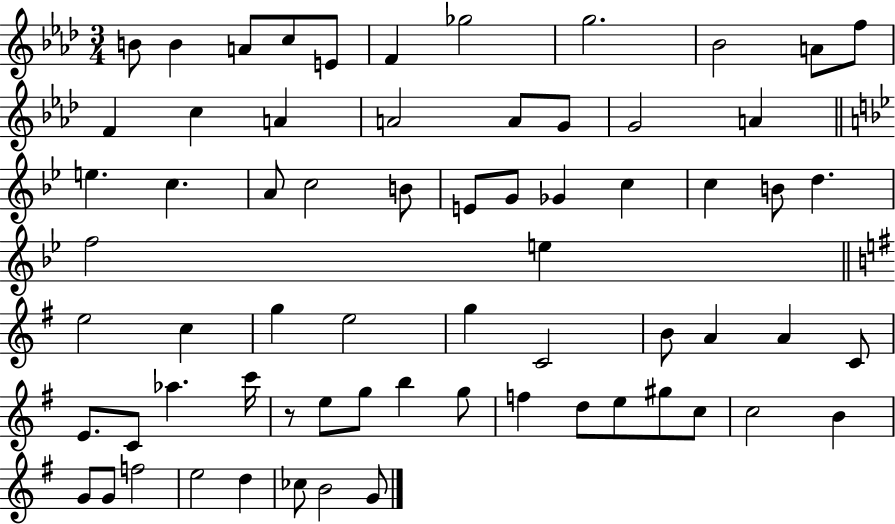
X:1
T:
M:3/4
L:1/8
K:Ab
=B =B2 =A c =E | F2 _g4 | g6 | B4 =A f |
F2 c2 =A2 | =A4 =A G | G4 =A2 ||
K:Bb
=e3 c3 | A c4 =B | =E G _G2 c2 | c2 =B d3 |
f4 =e2 ||
K:Em
e4 c2 | g2 e4 | g2 C4 | B A2 A2 C |
E3/2 C _a3 c'/2 | z e g b2 g | =f2 d e ^g c | c4 B2 |
G G =f4 | e4 d2 | _c B4 G |]